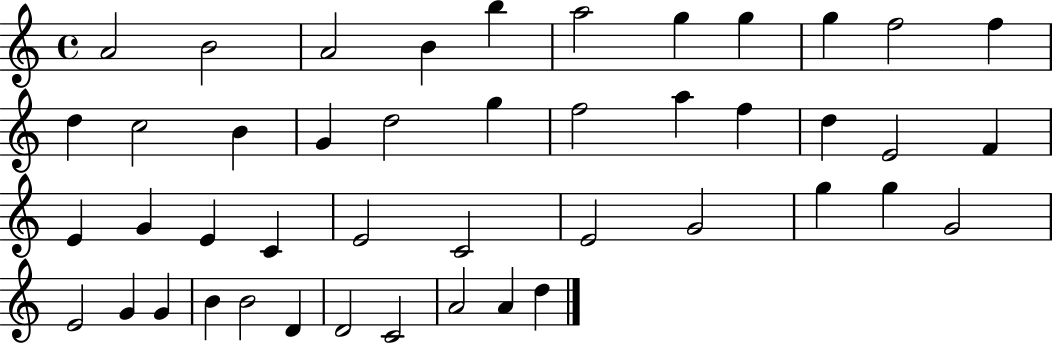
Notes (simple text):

A4/h B4/h A4/h B4/q B5/q A5/h G5/q G5/q G5/q F5/h F5/q D5/q C5/h B4/q G4/q D5/h G5/q F5/h A5/q F5/q D5/q E4/h F4/q E4/q G4/q E4/q C4/q E4/h C4/h E4/h G4/h G5/q G5/q G4/h E4/h G4/q G4/q B4/q B4/h D4/q D4/h C4/h A4/h A4/q D5/q